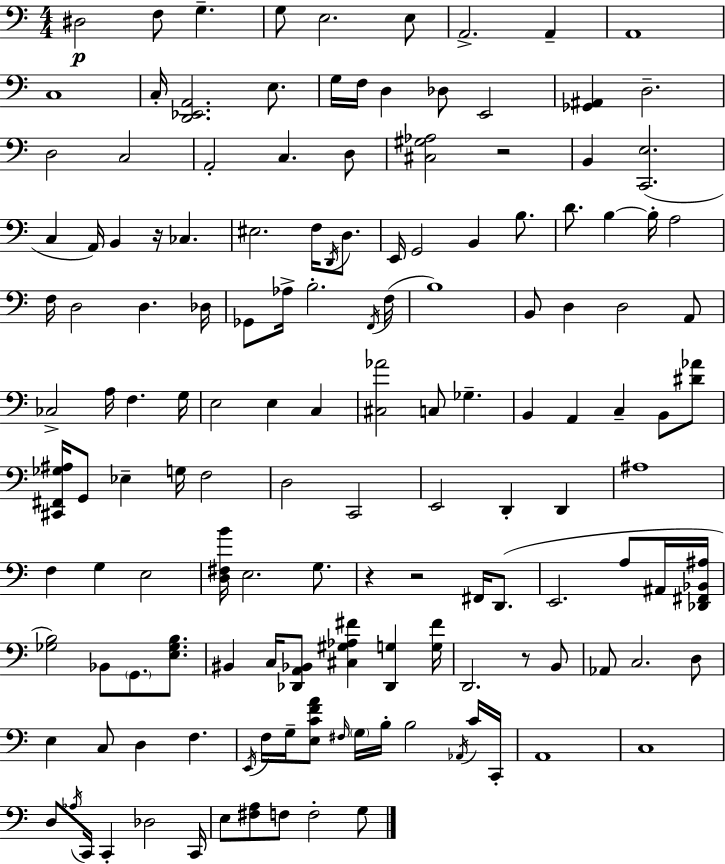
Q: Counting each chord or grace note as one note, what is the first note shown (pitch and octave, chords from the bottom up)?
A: D#3